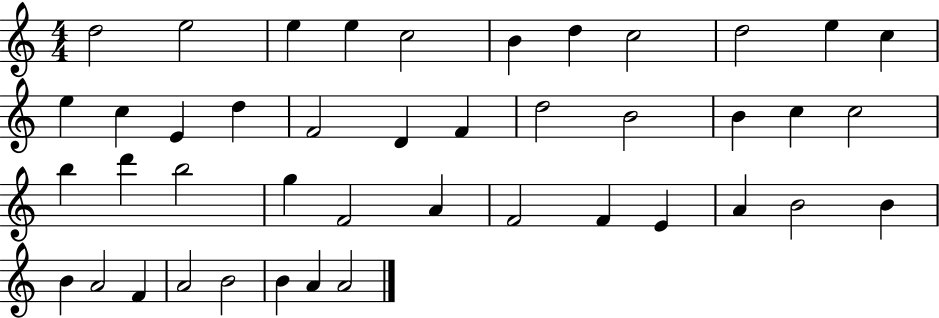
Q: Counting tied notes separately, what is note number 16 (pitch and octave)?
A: F4